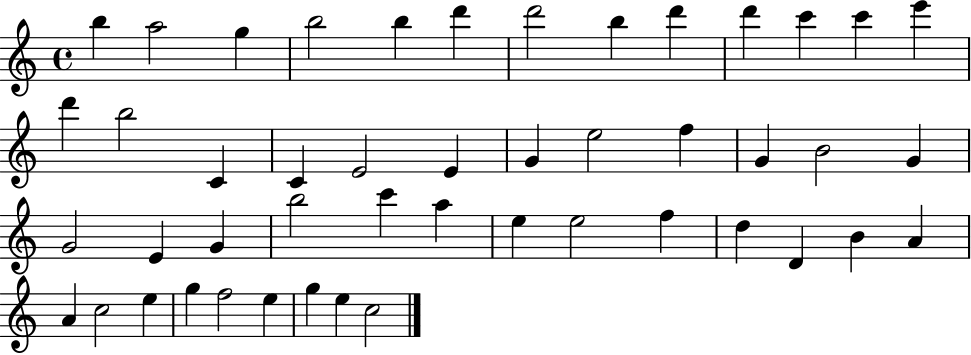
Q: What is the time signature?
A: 4/4